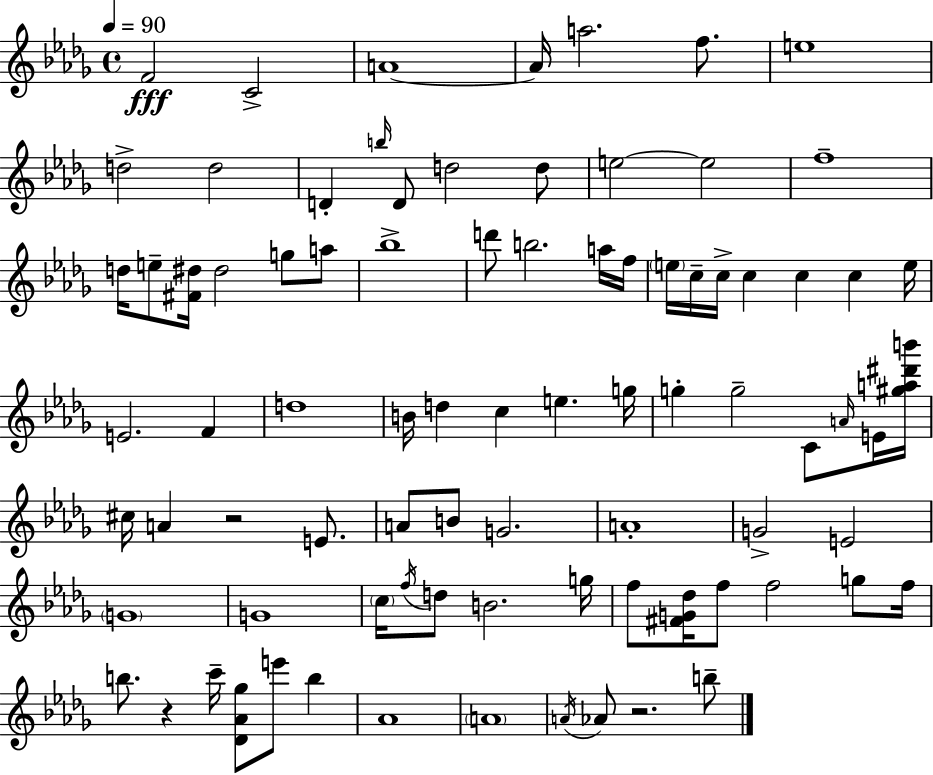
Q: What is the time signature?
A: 4/4